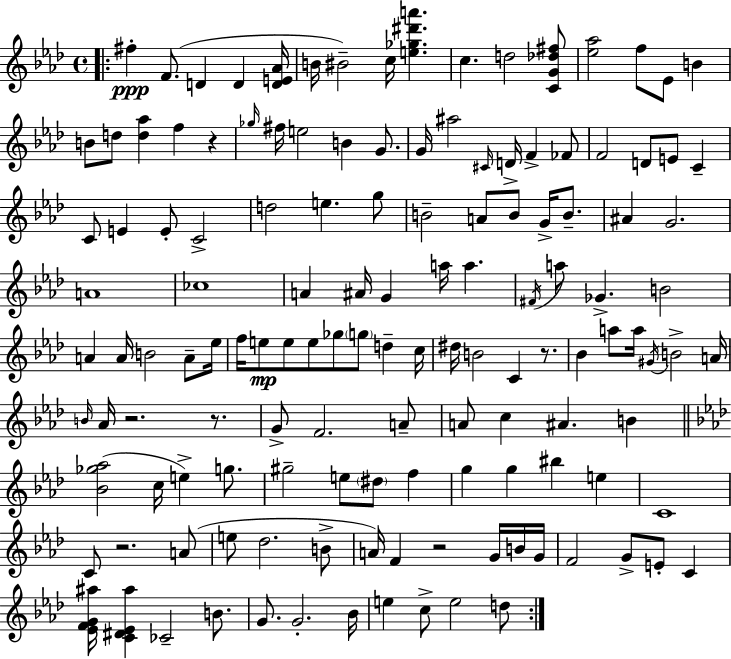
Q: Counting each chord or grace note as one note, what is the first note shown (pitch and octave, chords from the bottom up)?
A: F#5